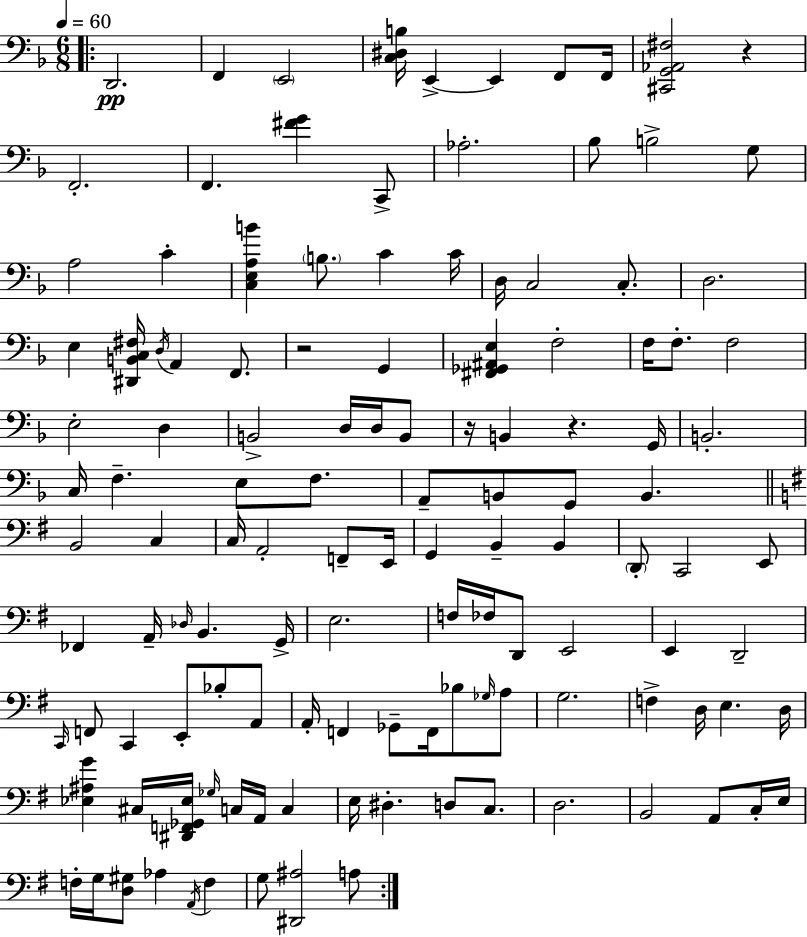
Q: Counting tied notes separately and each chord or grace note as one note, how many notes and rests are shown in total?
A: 126